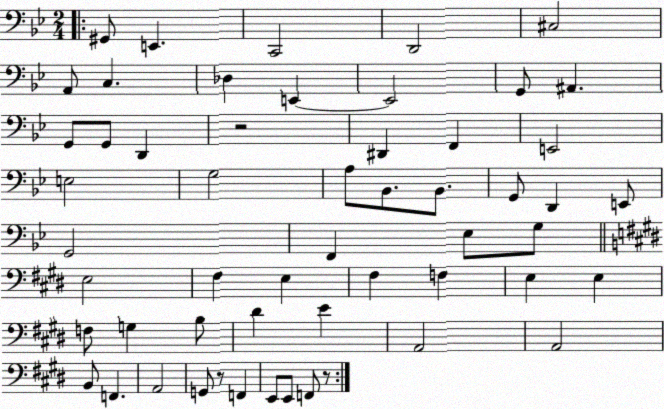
X:1
T:
M:2/4
L:1/8
K:Bb clef=bass
|: ^G,, =E,,3 | C,,4 | D,,4 | ^C,4 |
A,, C,3 | _D,2 =E,,2- | =E,,4 | G,, ^A,,3 |
G,, G,, D,,2 | z4 | ^D,,2 F,,2 | =E,,4 |
=E,4 | G,4 | A, B,,3/2 B,,3/2 | G,, D,,2 =E,, |
G,,4 | F,,2 E, G, ||
K:E clef=bass
E,4 | F,2 E,2 | F,2 =F,2 | E,2 E,2 |
=F, =G,2 B, | D2 E2 | A,,4 | A,,4 |
B,, =F,,3 | A,,4 | =G,, z =F,,2 | E,, E,, =F,, z :|